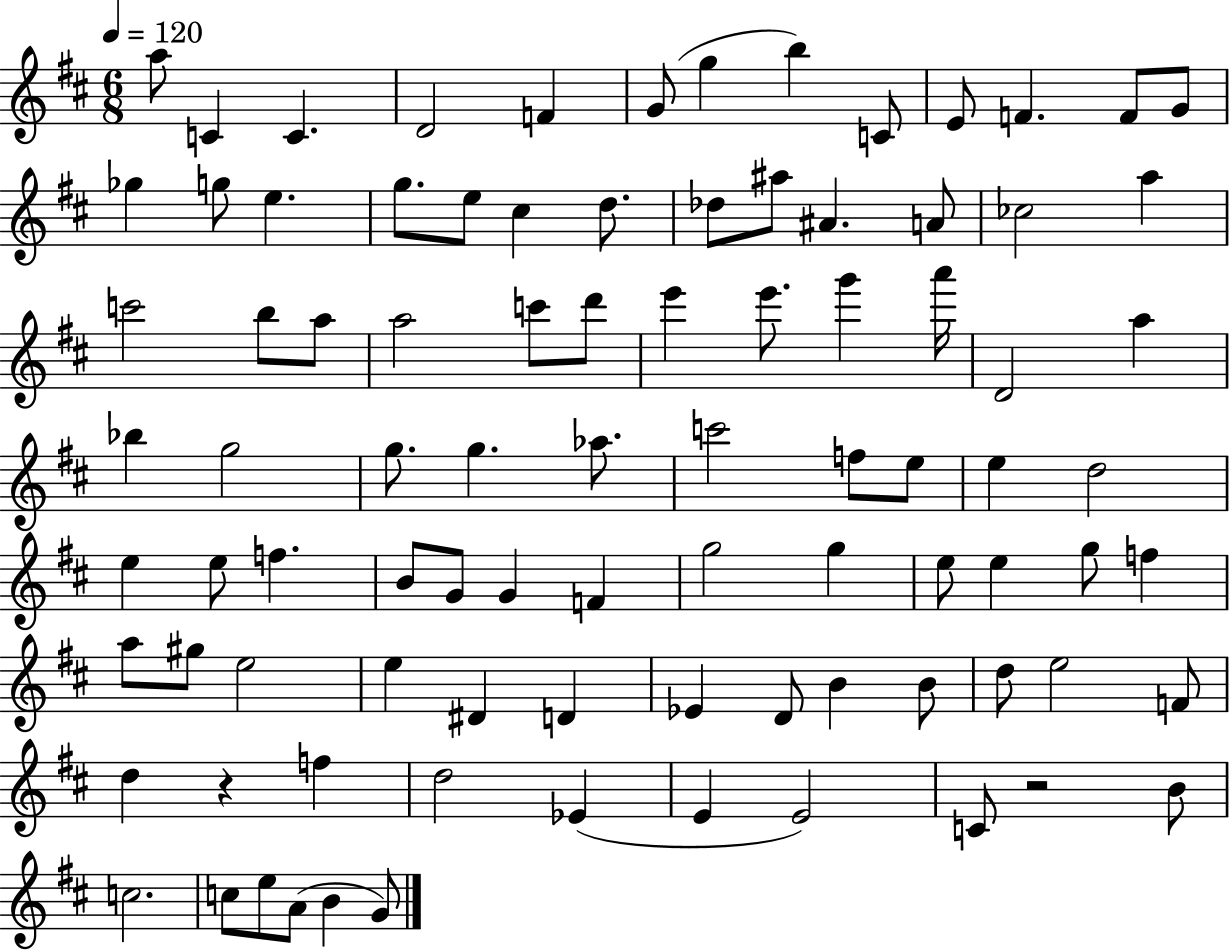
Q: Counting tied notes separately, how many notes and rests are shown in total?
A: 90